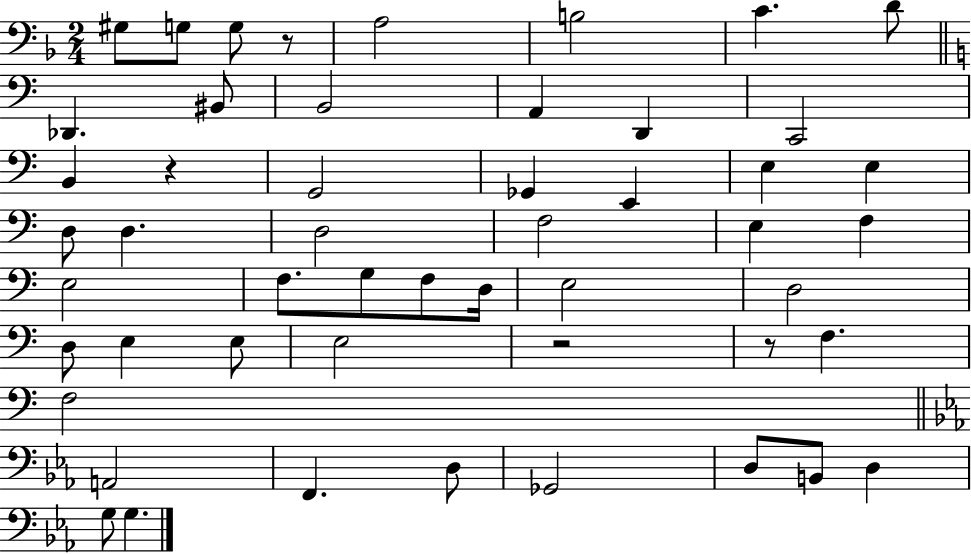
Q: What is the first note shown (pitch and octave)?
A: G#3